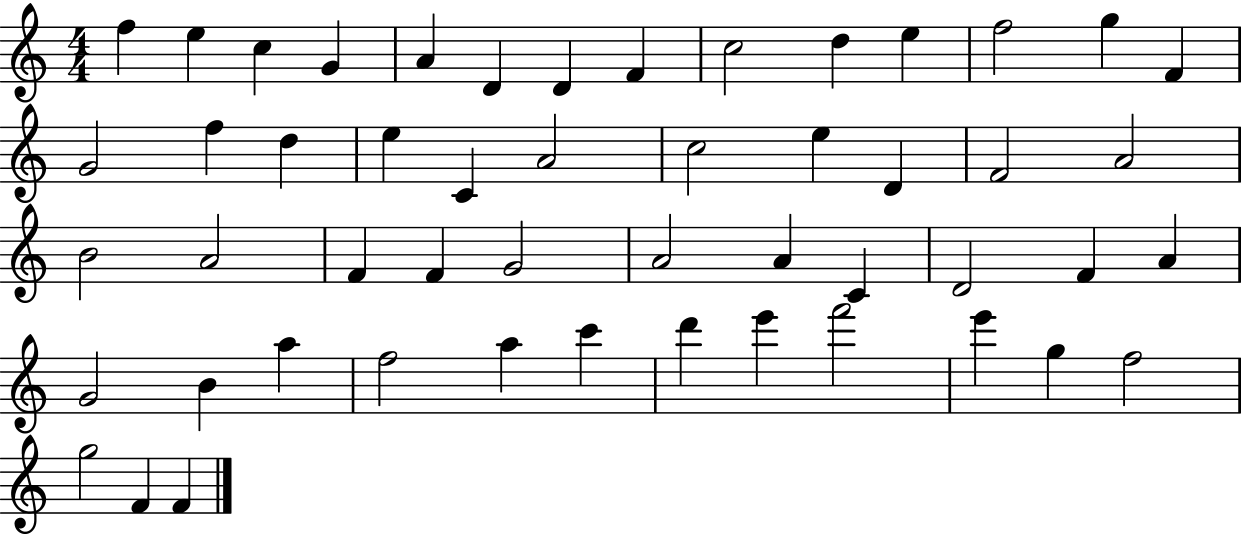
{
  \clef treble
  \numericTimeSignature
  \time 4/4
  \key c \major
  f''4 e''4 c''4 g'4 | a'4 d'4 d'4 f'4 | c''2 d''4 e''4 | f''2 g''4 f'4 | \break g'2 f''4 d''4 | e''4 c'4 a'2 | c''2 e''4 d'4 | f'2 a'2 | \break b'2 a'2 | f'4 f'4 g'2 | a'2 a'4 c'4 | d'2 f'4 a'4 | \break g'2 b'4 a''4 | f''2 a''4 c'''4 | d'''4 e'''4 f'''2 | e'''4 g''4 f''2 | \break g''2 f'4 f'4 | \bar "|."
}